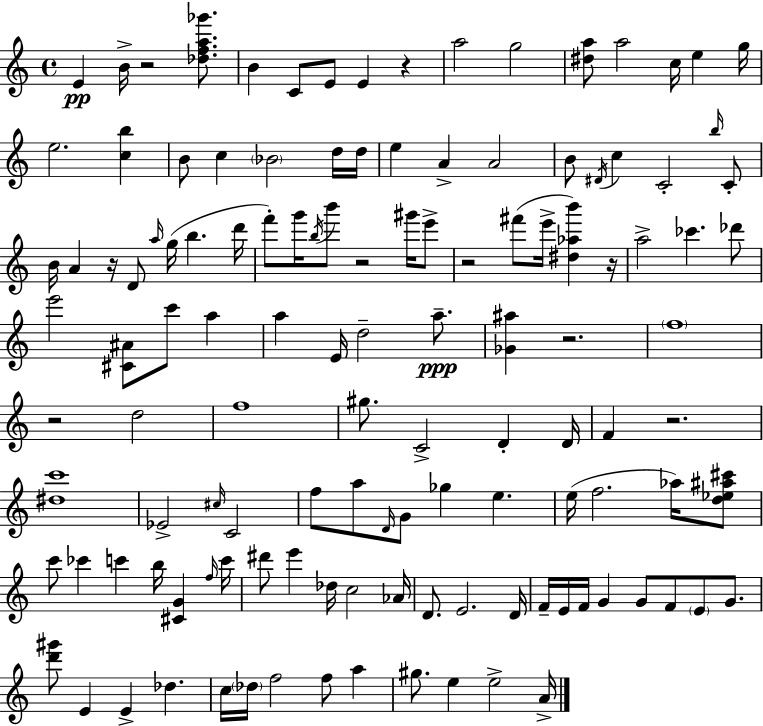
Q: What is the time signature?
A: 4/4